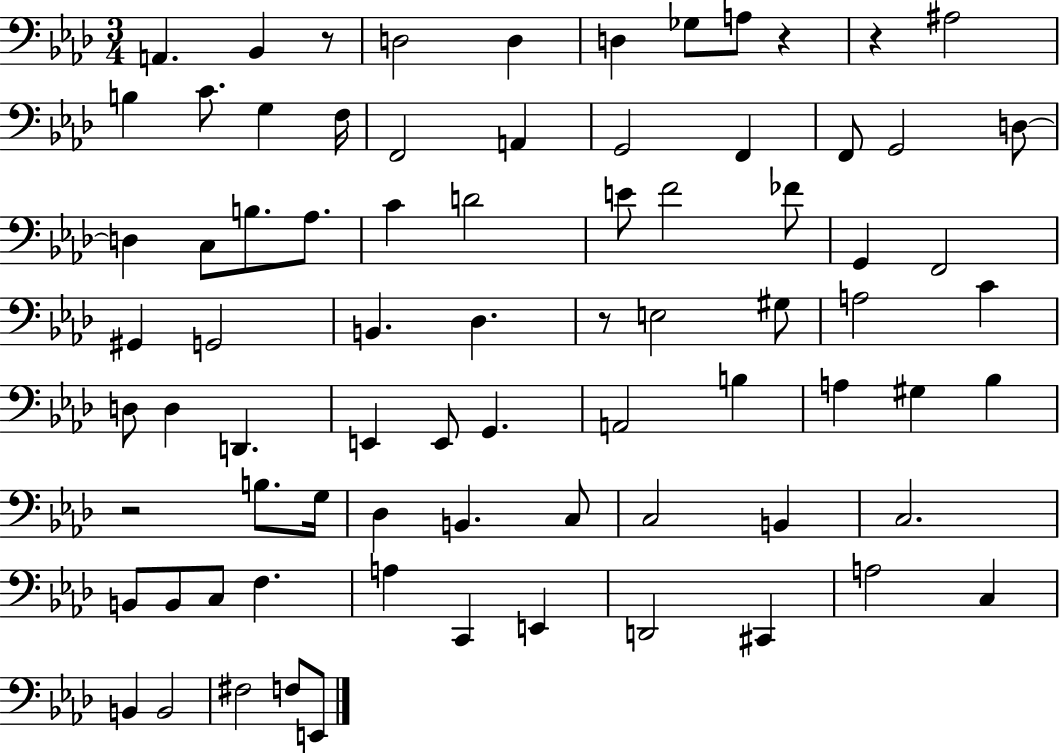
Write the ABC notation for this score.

X:1
T:
M:3/4
L:1/8
K:Ab clef=bass
=A,,3 B,,2 z | =D,4 =D,2 | =D,2 _G, =A, z2 | z2 ^A,4 |
=B,2 C3/2 G,2 F,/2 | F,,4 =A,,2 | G,,4 F,,2 | F,, G,,4 =D,- |
=D,2 C, =B,3/2 A,3/2 | C2 =D4 | =E F4 _F | G,,2 F,,4 |
^G,,2 =G,,4 | =B,,3 D,3 | z =E,4 ^G, | =A,4 C2 |
=D, =D,2 =D,,3 | =E,,2 =E,, G,,3 | =A,,4 =B,2 | =A,2 ^G,2 B,2 |
z4 =B,3/2 G,/2 | D,2 =B,,3 C, | C,4 =B,,2 | C,6 |
=B,, =B,, C, F,3 | =A,2 C,,2 =E,,2 | =D,,4 ^C,,2 | =A,4 C,2 |
=B,,2 =B,,4 | ^F,4 =F, =E,, |]